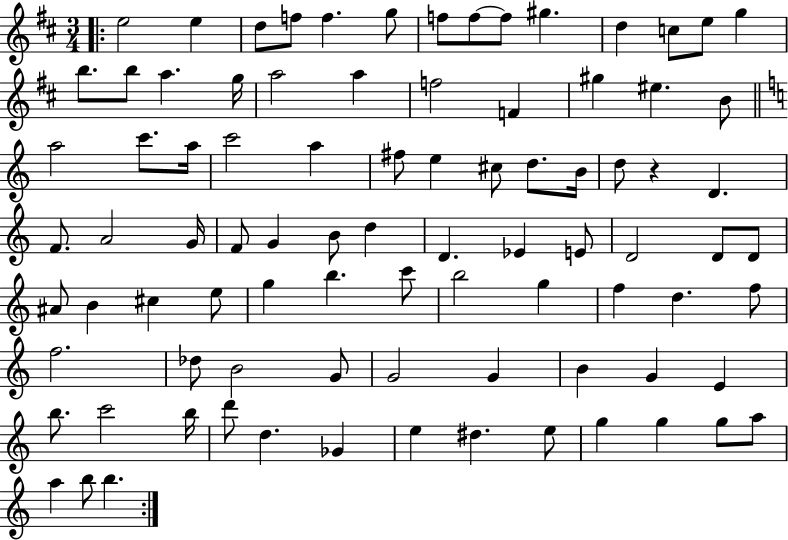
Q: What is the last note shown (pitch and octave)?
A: B5